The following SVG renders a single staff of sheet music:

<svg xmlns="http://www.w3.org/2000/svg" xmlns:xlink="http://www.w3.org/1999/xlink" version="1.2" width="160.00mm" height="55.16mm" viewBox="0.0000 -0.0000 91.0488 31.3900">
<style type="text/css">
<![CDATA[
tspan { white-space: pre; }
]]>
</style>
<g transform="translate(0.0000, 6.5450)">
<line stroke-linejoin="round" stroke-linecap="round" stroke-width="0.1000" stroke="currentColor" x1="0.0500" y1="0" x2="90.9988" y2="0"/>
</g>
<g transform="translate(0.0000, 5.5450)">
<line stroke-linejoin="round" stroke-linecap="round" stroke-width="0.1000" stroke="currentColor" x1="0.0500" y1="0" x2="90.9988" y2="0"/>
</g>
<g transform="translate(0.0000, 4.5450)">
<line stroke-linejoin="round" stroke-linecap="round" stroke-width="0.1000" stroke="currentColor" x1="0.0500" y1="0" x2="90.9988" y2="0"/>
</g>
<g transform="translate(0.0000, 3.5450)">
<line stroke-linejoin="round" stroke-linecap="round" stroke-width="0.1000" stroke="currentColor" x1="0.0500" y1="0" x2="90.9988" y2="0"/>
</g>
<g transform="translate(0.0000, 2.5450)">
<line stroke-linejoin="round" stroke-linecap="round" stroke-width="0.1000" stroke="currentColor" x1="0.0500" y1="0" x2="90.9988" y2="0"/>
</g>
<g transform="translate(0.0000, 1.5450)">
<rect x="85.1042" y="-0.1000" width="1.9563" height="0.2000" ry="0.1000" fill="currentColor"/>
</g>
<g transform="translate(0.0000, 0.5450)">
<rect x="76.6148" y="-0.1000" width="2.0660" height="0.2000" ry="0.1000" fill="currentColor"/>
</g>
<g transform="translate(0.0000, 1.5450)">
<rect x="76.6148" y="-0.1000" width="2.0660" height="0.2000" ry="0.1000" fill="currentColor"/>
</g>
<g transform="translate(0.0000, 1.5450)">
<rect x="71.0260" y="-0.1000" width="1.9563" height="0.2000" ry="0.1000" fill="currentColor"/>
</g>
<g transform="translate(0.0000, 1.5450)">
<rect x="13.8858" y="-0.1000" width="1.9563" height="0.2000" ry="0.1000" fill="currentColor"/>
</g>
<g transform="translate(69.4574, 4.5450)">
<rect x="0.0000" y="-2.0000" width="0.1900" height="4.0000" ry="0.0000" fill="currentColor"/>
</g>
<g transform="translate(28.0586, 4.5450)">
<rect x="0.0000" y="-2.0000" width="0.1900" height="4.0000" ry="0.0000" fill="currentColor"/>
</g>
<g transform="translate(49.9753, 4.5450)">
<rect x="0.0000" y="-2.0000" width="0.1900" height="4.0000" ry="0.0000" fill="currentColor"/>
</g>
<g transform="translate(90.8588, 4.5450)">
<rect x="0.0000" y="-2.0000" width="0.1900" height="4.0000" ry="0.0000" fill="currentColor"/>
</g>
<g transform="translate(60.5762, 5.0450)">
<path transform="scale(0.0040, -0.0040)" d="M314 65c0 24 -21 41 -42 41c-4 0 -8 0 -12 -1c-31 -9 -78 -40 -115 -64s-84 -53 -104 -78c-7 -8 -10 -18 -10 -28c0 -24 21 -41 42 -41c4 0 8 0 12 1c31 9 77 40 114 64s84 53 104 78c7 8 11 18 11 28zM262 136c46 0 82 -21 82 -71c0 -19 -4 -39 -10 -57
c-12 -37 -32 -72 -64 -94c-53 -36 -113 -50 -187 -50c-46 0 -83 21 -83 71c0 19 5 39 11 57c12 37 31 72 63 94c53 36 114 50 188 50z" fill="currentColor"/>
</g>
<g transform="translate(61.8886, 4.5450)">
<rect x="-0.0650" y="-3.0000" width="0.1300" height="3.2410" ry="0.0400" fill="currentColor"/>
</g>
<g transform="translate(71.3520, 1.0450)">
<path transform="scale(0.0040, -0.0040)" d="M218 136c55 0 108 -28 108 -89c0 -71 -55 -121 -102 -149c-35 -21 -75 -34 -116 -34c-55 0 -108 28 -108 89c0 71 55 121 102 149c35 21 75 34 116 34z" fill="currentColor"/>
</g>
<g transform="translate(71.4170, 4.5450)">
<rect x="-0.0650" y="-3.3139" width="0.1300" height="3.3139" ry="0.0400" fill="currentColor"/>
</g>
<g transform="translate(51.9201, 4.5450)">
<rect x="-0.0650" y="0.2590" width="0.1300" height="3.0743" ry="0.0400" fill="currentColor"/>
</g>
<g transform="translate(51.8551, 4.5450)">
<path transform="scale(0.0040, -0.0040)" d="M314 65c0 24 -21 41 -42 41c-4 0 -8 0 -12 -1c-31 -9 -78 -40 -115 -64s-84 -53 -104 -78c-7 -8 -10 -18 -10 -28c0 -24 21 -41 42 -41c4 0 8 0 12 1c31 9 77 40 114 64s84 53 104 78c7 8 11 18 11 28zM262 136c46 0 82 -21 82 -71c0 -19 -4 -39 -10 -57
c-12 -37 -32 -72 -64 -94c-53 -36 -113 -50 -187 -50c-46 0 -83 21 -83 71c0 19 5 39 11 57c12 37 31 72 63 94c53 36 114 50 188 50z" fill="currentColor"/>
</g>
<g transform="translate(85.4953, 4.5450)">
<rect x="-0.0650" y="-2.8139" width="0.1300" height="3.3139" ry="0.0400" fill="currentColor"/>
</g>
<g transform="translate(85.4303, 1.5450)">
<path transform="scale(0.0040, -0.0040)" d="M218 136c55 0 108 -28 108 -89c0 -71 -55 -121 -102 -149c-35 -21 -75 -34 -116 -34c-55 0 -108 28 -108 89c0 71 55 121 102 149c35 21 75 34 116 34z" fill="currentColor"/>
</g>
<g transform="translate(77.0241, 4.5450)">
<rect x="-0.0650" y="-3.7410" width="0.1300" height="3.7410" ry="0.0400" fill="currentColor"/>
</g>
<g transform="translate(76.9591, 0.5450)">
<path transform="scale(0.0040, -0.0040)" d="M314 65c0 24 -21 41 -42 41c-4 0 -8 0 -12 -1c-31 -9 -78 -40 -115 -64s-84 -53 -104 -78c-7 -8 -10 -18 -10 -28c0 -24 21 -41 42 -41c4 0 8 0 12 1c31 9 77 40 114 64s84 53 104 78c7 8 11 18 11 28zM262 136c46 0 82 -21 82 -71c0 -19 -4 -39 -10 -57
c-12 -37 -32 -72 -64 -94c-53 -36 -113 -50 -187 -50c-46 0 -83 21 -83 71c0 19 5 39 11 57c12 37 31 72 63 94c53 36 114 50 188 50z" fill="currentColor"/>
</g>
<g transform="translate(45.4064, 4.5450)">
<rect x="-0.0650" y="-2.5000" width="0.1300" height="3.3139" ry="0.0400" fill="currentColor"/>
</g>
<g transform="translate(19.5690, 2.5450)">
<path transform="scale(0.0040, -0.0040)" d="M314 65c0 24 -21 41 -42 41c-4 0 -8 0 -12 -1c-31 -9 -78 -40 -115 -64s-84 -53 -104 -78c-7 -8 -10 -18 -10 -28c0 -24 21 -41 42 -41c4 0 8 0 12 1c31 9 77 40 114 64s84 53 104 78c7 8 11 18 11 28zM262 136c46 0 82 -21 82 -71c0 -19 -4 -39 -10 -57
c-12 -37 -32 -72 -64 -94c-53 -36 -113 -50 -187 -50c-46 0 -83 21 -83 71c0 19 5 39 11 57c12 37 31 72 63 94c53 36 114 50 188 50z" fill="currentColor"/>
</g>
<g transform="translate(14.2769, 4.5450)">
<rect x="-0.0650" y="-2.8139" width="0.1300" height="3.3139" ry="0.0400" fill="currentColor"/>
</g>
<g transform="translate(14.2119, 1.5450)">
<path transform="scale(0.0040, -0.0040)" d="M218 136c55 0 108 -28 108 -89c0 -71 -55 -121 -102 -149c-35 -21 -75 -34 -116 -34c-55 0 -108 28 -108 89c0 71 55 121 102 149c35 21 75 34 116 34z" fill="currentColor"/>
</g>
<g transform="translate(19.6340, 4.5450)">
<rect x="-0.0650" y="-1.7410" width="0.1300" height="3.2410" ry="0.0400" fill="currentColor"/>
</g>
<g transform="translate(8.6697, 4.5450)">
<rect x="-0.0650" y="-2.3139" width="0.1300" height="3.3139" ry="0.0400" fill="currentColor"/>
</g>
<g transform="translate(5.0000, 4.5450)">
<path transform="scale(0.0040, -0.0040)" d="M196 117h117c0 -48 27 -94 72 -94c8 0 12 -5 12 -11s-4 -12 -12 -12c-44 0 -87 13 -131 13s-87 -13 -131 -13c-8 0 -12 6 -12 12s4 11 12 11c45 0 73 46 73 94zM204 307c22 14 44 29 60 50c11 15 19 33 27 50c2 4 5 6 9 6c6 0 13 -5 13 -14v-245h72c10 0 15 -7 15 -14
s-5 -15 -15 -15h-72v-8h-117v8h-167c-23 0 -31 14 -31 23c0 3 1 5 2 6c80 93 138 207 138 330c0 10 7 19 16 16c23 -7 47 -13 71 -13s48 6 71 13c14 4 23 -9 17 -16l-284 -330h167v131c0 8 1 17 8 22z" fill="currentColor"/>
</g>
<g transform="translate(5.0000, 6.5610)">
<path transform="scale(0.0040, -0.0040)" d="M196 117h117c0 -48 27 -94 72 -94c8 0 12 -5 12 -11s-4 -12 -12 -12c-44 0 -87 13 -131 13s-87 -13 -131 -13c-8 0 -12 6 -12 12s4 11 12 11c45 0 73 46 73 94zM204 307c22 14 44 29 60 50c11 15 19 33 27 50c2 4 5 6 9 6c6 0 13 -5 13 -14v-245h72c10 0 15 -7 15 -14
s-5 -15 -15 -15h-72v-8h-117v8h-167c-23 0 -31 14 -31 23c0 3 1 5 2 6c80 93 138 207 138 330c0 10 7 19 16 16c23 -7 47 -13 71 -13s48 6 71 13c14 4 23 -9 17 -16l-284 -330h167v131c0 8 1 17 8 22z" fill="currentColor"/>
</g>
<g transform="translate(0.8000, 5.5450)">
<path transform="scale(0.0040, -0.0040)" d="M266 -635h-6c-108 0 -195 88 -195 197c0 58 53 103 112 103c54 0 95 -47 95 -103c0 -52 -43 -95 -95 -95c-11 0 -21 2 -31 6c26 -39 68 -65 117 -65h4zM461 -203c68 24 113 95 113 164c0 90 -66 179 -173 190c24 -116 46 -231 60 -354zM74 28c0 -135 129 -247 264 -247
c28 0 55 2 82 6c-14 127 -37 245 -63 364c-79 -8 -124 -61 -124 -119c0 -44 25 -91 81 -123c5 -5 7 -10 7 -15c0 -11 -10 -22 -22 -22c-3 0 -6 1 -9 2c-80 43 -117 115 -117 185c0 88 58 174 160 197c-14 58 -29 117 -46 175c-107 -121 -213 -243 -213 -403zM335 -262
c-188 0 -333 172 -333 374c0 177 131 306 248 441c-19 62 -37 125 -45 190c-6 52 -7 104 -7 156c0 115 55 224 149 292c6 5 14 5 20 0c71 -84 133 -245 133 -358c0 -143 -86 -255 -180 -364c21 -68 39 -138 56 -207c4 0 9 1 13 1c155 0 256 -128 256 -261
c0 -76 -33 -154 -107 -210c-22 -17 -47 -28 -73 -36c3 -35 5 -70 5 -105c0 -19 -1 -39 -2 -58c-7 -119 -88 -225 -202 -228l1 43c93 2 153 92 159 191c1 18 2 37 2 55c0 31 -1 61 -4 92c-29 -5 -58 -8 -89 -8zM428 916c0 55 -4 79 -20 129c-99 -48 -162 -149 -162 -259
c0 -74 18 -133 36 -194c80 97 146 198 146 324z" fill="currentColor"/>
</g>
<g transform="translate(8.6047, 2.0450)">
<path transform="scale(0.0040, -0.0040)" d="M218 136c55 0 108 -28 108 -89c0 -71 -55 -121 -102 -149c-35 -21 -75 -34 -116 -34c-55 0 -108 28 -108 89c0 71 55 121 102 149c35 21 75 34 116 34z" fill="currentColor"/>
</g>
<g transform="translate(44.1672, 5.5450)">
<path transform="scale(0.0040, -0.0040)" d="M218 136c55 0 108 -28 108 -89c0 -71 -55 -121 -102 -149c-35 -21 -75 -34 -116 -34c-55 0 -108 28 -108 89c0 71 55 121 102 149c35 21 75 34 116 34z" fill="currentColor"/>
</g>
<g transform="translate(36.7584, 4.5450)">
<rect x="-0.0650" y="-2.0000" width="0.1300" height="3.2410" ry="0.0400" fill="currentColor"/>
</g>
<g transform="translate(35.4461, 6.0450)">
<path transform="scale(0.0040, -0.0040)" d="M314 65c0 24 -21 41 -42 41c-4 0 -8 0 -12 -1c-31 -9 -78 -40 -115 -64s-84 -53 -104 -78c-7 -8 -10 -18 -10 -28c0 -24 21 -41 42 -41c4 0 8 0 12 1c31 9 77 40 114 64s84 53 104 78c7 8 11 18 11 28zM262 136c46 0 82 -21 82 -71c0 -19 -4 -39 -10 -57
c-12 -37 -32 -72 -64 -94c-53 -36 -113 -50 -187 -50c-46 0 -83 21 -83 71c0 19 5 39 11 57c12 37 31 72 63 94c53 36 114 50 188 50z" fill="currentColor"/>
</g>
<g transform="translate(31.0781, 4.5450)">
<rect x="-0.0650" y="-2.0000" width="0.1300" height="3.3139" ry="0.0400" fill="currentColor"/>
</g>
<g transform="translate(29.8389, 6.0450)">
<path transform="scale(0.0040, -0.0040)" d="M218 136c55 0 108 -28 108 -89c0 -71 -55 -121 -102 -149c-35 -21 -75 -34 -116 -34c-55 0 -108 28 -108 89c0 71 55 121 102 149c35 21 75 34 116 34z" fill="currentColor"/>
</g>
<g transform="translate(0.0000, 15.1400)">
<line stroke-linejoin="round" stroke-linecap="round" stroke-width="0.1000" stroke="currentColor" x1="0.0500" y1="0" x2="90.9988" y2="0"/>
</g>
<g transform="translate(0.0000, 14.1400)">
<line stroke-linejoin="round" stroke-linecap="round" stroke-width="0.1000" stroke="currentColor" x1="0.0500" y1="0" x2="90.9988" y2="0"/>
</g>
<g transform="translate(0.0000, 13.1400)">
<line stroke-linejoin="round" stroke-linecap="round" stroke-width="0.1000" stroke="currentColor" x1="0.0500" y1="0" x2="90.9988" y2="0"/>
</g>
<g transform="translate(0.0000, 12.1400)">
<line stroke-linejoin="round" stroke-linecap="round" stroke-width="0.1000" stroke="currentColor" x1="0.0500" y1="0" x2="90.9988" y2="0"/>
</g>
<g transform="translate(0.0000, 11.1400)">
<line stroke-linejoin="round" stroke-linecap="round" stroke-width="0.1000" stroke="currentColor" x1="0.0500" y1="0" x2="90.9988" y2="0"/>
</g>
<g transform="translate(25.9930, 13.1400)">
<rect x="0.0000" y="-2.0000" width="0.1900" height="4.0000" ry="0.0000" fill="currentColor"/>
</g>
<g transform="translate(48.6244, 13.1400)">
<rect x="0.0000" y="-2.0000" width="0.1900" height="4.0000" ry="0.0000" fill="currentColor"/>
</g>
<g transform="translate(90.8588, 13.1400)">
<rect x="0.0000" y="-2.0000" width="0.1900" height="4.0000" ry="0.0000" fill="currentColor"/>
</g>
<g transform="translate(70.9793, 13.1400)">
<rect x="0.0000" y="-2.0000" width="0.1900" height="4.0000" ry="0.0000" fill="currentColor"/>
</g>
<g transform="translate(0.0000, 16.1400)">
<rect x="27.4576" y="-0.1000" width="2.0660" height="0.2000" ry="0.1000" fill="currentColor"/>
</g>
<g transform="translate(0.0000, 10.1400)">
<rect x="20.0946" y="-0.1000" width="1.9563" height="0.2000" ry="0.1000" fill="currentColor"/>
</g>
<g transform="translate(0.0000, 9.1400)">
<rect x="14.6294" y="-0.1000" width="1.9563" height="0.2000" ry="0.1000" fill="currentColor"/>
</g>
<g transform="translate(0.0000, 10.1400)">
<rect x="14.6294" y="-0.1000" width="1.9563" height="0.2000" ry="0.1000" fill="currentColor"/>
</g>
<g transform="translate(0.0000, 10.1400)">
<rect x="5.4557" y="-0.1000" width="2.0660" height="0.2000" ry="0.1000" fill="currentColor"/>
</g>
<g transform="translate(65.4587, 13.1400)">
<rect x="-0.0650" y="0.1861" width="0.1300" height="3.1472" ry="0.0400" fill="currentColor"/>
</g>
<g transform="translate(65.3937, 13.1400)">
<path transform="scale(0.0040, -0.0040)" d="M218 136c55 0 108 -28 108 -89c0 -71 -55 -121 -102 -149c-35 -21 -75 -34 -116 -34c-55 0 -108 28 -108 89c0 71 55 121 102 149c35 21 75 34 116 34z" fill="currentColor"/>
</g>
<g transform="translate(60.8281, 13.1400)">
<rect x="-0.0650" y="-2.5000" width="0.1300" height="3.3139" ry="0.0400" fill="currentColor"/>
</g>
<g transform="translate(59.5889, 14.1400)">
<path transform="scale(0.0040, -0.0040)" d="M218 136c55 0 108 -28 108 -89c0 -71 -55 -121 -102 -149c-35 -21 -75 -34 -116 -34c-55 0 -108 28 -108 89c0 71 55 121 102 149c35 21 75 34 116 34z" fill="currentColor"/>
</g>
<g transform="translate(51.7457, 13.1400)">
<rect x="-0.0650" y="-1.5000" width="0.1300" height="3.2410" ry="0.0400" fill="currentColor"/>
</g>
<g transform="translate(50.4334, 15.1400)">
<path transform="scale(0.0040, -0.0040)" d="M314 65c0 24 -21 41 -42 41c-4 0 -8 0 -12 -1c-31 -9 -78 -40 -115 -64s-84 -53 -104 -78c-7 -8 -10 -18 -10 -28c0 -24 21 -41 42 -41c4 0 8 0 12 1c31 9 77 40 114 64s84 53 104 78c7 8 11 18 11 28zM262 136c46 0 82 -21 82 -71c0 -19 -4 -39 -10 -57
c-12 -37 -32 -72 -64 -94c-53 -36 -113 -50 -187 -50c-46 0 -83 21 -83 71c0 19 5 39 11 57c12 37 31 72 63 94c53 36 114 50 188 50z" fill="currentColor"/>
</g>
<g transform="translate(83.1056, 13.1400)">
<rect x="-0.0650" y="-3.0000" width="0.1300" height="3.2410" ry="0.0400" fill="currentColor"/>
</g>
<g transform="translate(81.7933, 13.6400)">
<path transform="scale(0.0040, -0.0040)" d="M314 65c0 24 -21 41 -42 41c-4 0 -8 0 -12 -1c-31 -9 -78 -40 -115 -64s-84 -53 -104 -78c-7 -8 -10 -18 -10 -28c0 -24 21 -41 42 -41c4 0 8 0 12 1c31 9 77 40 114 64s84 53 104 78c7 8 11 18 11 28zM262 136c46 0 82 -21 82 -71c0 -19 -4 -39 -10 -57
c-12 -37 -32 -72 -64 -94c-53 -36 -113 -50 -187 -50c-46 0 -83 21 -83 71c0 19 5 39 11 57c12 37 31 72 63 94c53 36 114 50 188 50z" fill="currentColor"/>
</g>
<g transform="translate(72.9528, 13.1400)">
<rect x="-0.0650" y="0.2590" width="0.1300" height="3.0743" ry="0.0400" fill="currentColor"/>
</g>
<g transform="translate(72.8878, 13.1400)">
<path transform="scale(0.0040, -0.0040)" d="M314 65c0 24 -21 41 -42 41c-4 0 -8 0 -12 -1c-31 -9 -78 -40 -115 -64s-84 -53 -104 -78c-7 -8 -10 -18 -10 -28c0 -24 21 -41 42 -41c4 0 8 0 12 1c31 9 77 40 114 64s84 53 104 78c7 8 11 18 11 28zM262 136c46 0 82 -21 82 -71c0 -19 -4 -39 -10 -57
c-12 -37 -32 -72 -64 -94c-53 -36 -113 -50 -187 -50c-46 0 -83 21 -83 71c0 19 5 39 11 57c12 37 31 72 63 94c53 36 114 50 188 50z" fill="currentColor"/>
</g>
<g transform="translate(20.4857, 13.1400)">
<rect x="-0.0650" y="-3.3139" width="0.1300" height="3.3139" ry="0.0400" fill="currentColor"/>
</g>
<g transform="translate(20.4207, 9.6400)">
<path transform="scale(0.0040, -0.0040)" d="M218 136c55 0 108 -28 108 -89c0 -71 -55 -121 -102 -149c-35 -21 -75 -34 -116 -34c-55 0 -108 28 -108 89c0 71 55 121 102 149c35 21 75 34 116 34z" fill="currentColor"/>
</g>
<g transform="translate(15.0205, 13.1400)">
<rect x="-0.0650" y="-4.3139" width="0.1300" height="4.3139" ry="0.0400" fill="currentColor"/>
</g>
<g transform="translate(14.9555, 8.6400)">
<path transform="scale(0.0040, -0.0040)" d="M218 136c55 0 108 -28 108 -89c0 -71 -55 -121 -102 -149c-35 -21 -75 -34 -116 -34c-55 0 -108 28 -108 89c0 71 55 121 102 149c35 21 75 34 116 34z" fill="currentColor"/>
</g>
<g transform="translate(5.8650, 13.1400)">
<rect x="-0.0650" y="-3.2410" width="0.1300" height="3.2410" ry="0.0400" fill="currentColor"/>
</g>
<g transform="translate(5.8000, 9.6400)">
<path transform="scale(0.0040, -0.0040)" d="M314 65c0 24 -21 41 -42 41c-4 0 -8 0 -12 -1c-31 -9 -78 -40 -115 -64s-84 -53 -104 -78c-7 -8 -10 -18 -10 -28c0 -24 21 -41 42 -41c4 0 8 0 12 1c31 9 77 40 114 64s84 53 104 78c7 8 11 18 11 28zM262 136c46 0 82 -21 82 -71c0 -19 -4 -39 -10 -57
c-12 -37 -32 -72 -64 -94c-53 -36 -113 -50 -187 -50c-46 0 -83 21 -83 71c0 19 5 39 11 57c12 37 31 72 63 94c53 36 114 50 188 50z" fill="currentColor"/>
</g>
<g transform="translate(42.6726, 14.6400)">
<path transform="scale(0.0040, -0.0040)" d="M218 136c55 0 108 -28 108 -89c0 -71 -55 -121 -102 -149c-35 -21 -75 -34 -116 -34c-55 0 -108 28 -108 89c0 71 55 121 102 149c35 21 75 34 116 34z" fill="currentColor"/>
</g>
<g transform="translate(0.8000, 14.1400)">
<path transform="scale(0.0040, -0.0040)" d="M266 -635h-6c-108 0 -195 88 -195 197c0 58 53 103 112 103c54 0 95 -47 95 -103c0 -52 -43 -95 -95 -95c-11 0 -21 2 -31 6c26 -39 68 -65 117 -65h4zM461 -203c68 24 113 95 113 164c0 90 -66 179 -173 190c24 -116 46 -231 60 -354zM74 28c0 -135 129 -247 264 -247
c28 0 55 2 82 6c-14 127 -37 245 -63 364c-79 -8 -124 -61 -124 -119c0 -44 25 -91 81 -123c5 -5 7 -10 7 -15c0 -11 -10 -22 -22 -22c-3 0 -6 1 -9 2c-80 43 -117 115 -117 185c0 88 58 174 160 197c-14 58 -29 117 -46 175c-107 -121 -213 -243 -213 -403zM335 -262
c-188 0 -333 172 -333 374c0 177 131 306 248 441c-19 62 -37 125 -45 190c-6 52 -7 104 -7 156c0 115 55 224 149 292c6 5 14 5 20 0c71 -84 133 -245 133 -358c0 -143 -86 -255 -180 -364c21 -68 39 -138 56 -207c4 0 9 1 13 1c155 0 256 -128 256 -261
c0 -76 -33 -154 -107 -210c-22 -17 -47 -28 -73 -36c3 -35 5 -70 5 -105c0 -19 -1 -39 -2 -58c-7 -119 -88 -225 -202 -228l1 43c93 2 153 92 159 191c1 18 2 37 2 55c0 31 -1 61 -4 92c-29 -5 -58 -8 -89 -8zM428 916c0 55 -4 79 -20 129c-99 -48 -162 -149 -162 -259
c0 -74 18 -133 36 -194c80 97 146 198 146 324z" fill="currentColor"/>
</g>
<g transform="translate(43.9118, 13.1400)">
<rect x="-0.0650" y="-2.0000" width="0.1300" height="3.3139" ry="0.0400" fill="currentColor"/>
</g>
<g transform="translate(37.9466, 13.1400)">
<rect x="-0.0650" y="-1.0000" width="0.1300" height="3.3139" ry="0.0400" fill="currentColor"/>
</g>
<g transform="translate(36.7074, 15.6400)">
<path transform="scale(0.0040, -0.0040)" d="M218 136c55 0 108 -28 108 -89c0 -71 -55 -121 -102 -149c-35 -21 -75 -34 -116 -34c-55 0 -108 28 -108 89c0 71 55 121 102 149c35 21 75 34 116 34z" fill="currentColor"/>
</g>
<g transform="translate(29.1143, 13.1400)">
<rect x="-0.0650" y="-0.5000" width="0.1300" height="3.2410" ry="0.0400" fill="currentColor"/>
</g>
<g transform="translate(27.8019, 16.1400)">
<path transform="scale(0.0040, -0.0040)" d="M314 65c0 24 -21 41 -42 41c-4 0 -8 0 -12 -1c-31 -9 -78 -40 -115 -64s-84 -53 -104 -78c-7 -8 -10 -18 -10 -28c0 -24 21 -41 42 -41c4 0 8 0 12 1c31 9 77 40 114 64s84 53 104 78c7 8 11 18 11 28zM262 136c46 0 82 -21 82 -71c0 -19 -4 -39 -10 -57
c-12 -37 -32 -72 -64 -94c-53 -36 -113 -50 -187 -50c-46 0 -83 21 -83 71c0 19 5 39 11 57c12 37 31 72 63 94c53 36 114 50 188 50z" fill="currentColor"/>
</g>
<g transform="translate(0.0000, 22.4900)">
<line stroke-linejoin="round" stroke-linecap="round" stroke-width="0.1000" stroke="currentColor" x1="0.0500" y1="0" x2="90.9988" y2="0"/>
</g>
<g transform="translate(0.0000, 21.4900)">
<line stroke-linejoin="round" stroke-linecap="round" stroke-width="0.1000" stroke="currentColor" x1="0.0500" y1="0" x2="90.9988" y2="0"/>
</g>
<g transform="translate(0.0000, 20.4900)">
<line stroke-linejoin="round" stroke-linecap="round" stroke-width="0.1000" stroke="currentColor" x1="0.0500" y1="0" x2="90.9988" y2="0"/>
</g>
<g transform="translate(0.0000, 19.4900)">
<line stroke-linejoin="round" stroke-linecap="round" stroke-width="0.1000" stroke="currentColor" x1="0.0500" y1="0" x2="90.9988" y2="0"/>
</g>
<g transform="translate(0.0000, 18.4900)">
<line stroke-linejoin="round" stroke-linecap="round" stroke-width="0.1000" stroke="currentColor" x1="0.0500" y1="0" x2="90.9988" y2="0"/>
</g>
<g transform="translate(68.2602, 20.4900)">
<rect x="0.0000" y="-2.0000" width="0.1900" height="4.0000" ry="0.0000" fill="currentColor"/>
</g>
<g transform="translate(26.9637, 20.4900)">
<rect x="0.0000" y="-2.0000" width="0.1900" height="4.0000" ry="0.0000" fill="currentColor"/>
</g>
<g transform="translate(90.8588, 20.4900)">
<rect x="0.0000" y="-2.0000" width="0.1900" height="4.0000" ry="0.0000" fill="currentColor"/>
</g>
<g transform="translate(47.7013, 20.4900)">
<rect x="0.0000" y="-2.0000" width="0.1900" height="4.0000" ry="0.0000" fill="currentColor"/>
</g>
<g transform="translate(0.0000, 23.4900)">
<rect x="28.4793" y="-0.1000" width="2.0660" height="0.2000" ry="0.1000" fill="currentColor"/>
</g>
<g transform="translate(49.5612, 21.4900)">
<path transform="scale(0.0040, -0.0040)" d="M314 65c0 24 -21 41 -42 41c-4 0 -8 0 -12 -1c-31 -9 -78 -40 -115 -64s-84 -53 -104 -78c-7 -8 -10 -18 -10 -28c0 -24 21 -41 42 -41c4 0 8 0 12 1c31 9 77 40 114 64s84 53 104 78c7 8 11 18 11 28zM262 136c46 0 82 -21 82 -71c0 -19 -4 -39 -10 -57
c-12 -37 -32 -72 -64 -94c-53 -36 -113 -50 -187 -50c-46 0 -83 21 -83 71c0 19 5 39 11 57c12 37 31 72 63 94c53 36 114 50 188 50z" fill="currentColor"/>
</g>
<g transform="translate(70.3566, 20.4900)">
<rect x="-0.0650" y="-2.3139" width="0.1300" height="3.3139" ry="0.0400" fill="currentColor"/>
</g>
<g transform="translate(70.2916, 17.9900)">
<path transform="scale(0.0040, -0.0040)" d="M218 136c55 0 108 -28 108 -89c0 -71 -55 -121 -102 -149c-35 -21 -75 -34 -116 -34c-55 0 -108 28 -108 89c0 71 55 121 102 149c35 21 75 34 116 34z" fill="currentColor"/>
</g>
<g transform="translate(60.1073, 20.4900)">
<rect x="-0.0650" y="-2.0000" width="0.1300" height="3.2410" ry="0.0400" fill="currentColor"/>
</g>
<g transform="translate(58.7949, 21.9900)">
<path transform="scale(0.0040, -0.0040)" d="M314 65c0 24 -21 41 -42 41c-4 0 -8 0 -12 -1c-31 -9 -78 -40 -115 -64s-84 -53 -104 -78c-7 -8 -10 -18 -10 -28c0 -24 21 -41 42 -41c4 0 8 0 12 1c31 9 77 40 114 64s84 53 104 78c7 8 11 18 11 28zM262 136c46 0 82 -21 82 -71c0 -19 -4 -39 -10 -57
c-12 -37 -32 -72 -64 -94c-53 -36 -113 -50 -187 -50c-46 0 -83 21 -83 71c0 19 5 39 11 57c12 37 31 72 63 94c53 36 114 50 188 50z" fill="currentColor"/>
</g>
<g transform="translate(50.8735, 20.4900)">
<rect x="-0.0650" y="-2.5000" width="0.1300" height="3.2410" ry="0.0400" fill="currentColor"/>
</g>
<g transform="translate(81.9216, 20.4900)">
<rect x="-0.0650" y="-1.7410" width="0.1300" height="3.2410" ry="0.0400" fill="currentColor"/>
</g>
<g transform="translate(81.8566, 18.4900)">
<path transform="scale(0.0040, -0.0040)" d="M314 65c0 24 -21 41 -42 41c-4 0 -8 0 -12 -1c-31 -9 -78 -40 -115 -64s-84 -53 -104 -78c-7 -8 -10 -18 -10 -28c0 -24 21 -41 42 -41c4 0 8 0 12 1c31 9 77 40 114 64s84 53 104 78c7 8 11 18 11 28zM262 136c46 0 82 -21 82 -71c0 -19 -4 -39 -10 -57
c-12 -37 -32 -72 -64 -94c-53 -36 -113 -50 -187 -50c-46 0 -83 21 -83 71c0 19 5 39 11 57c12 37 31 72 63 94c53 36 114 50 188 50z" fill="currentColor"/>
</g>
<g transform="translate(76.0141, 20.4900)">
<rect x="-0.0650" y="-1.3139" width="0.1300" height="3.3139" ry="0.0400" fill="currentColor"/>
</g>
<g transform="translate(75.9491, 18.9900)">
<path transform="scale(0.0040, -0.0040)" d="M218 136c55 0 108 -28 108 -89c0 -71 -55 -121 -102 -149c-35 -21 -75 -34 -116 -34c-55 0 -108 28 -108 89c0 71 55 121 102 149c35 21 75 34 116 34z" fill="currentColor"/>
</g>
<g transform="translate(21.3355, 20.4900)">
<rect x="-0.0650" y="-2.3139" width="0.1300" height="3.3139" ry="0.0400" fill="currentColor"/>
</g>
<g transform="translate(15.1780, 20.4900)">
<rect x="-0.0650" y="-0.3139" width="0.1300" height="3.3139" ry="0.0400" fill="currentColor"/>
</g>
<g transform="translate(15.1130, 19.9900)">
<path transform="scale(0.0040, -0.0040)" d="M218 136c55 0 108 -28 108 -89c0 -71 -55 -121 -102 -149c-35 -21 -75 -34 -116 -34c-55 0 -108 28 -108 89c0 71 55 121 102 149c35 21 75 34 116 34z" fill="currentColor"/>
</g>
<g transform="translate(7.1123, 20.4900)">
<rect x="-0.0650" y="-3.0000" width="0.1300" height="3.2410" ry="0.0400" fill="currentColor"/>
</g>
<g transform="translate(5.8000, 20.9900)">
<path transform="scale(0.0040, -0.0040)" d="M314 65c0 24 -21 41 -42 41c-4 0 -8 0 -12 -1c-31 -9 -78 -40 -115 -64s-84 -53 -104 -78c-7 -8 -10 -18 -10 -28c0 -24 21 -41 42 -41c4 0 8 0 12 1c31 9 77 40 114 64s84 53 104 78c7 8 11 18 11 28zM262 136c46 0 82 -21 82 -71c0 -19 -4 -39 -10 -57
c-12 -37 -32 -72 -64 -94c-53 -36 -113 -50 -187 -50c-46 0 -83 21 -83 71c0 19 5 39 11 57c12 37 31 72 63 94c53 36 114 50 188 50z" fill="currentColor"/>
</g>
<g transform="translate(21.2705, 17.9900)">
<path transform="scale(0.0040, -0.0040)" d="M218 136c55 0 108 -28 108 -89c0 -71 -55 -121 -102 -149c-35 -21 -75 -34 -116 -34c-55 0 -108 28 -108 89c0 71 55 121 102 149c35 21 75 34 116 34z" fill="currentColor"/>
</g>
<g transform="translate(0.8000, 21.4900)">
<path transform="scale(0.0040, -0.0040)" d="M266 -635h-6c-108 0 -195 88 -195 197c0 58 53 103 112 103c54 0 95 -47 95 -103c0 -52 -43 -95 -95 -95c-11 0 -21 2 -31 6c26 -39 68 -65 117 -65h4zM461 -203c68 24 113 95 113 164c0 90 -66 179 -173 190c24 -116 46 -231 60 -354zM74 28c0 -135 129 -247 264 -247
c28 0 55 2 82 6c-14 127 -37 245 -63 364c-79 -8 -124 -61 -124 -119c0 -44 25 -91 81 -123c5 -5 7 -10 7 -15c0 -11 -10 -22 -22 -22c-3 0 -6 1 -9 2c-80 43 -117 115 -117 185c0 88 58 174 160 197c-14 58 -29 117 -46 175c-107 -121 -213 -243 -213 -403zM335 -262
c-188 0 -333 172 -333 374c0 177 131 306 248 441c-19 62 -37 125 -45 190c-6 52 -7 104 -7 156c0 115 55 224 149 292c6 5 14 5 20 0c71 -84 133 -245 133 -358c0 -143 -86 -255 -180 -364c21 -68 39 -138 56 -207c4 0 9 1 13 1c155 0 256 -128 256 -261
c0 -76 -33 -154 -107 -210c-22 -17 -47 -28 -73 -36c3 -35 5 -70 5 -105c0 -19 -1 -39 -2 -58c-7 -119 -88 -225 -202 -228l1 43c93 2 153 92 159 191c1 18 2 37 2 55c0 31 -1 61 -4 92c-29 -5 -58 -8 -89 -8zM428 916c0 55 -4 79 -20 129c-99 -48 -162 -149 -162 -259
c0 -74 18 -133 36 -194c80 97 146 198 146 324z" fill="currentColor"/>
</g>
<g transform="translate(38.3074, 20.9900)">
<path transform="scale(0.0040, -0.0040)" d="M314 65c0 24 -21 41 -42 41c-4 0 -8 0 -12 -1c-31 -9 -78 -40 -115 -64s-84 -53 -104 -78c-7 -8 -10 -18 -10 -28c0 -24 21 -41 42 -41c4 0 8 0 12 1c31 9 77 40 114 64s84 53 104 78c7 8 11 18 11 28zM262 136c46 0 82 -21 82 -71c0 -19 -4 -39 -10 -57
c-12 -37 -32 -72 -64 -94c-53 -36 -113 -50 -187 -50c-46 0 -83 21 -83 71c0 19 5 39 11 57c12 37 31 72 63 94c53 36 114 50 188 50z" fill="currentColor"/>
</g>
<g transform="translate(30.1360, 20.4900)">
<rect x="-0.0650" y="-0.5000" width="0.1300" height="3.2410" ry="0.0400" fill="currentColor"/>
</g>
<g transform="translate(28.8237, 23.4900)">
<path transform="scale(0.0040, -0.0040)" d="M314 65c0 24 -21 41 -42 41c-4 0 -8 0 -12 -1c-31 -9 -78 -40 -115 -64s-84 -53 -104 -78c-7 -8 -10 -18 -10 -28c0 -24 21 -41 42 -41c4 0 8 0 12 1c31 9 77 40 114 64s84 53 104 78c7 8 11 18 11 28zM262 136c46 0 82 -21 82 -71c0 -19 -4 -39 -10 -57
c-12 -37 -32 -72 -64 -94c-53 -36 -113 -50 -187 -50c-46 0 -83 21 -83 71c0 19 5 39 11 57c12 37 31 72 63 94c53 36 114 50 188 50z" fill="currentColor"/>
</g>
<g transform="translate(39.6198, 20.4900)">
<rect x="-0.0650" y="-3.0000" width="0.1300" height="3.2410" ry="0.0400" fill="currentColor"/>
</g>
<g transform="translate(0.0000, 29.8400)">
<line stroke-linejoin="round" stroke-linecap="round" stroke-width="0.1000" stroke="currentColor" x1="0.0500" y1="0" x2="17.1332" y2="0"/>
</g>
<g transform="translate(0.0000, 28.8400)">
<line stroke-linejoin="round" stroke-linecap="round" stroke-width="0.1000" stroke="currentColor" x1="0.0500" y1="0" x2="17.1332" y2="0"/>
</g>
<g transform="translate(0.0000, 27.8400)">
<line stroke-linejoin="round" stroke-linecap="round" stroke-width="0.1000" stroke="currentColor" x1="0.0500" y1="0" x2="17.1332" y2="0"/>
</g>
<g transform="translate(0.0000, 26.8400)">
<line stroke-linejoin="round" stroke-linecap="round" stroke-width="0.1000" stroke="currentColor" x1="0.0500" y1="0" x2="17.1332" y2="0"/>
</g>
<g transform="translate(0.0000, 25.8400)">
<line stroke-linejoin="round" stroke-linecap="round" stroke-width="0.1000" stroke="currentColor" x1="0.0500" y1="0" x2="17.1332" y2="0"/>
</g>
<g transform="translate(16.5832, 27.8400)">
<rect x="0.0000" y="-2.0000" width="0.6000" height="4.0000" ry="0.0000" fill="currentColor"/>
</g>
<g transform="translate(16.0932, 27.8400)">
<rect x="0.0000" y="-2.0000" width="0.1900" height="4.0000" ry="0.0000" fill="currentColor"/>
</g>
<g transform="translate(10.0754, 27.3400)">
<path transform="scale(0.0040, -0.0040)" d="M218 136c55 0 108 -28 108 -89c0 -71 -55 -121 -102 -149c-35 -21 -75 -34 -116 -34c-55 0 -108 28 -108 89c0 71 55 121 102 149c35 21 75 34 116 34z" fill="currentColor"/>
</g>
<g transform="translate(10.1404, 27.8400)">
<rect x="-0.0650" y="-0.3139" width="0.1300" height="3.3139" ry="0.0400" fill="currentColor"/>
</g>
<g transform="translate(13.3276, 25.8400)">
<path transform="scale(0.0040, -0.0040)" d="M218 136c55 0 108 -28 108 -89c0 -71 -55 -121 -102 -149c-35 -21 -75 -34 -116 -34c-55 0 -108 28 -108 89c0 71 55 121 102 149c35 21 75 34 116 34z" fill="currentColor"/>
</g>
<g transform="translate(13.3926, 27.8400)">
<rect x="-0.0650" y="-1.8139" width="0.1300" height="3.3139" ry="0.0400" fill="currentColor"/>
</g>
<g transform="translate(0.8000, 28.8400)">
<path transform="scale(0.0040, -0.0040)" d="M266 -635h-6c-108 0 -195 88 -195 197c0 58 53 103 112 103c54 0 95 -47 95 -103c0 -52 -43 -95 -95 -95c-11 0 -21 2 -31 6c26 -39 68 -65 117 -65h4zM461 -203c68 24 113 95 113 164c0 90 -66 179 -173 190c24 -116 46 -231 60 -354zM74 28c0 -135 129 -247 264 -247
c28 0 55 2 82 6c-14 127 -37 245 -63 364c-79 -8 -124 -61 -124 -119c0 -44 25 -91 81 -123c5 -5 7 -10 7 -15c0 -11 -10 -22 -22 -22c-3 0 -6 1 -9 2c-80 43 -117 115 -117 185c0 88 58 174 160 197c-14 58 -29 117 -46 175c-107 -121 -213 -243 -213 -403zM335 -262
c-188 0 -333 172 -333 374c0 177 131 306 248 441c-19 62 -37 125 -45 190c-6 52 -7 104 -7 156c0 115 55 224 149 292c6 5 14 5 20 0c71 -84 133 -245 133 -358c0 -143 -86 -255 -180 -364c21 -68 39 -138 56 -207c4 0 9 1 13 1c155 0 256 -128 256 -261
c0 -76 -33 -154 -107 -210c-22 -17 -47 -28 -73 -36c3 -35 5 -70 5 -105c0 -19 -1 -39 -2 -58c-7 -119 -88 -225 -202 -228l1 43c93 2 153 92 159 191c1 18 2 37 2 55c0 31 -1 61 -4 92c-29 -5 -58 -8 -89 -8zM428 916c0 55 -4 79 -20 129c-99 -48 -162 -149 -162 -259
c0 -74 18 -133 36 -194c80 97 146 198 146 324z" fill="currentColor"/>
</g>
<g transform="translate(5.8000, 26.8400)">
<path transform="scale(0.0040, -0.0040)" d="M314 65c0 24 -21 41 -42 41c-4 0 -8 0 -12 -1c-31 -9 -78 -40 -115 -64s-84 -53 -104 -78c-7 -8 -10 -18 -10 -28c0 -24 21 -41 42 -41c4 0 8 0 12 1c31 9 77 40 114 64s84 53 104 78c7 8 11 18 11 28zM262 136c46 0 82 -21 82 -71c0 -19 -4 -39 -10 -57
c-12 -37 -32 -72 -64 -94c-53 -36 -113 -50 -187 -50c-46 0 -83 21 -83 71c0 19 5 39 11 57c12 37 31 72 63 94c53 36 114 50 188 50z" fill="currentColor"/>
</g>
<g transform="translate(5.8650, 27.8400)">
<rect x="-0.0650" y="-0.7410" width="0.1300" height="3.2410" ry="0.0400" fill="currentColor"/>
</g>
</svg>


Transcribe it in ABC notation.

X:1
T:
M:4/4
L:1/8
K:C
g2 a2 f4 | F2 F4 G2 | B4 A4 | b2 c'4 a2 |
b4 d'2 b2 | C4 D2 F2 | E4 G2 B2 | B4 A4 |
A4 c2 g2 | C4 A4 | G4 F4 | g2 e2 f4 |
d4 c2 f2 |]